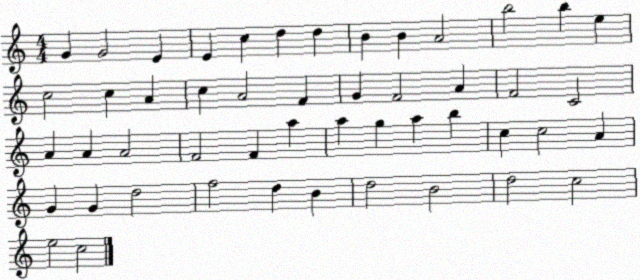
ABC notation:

X:1
T:
M:4/4
L:1/8
K:C
G2 G4 E2 | E2 c2 d2 d2 | B2 B2 A4 | b4 b2 e2 |
c4 c2 A2 | c2 A4 F2 | G2 F4 A2 | F4 C4 |
A2 A2 A4 | F4 F2 a2 | a2 g2 a2 b2 | c2 c4 A2 |
G2 G2 d4 | f4 d2 B2 | d4 B4 | d4 c4 |
e4 c4 |]